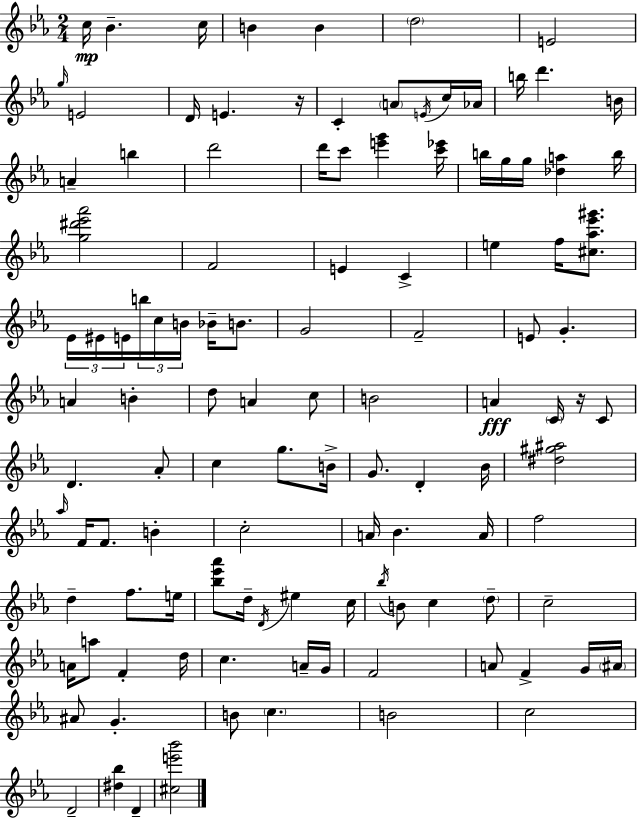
{
  \clef treble
  \numericTimeSignature
  \time 2/4
  \key c \minor
  c''16\mp bes'4.-- c''16 | b'4 b'4 | \parenthesize d''2 | e'2 | \break \grace { g''16 } e'2 | d'16 e'4. r16 | c'4-. \parenthesize a'8 \acciaccatura { e'16 } c''16 aes'16 | b''16 d'''4. b'16 | \break a'4-- b''4 | d'''2 | d'''16 c'''8 <e''' g'''>4 <c''' ees'''>16 | b''16 g''16 g''16 <des'' a''>4 b''16 | \break <g'' dis''' ees''' aes'''>2 | f'2 | e'4 c'4-> | e''4 f''16 <cis'' aes'' ees''' gis'''>8. | \break \tuplet 3/2 { ees'16 eis'16 e'16 } \tuplet 3/2 { b''16 c''16 b'16 } bes'16-- b'8. | g'2 | f'2-- | e'8 g'4.-. | \break a'4 b'4-. | d''8 a'4 c''8 | b'2 | a'4\fff \parenthesize c'16 r16 c'8 | \break d'4. aes'8-. | c''4 g''8. b'16-> | g'8. d'4-. bes'16 | <dis'' gis'' ais''>2 | \break \grace { aes''16 } f'16 f'8. b'4-. | c''2-. | a'16 bes'4. a'16 | f''2 | \break d''4-- f''8. e''16 | <bes'' ees''' aes'''>8 d''16-- \acciaccatura { d'16 } eis''4 c''16 | \acciaccatura { bes''16 } b'8 c''4 \parenthesize d''8-- | c''2-- | \break a'16 a''8 f'4-. d''16 | c''4. a'16-- g'16 | f'2 | a'8 f'4-> g'16 \parenthesize ais'16 | \break ais'8 g'4.-. | b'8 \parenthesize c''4. | b'2 | c''2 | \break d'2-- | <dis'' bes''>4 d'4-- | <cis'' e''' bes'''>2 | \bar "|."
}